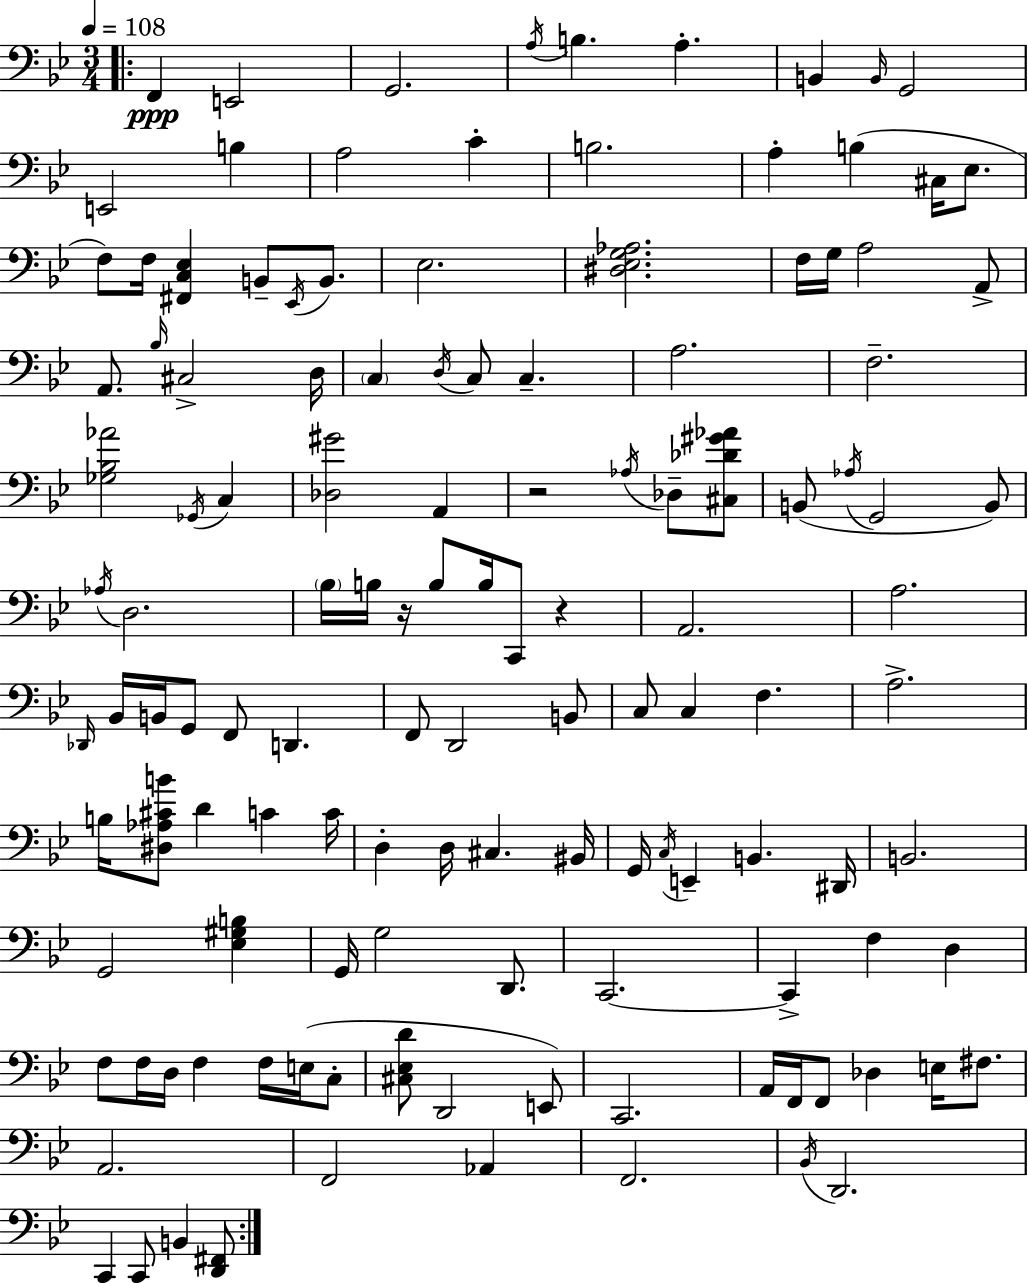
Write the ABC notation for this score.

X:1
T:
M:3/4
L:1/8
Q:1/4=108
K:Gm clef=bass
|: !ppp!F,,2 =E,,4 | G,,6 | {/A,/2} =B,3 .A,3 | =B,,2 {=B,,/2} G,,4 |
=E,,4 =B,2 | A,4 .C2 | =B,6 | .A,2 (=B,2 ^C,/2 E,3/2 |
F,) F,/2 [^F,,C,E,]2 !tenuto!=B,, {/E,,/2} =B,,3/2 | E,6 | [^D,E,G,_A,]6 | F,/2 G,/2 A,4 !accent!A,, |
A,,3/2 {B,/2} !accent!^C,4 D,/2 | C,2 {/D,/2} C, !tenuto!C,3 | A,6 | !tenuto!F,6 |
[_G,B,_A]4 {/_G,,/2} C,2 | [_D,^G]4 A,,2 | z4 {/_A,/2} !tenuto!_D, [^C,_D^G_A] | (=B,, {/_A,/2} G,,4 =B,,) |
{/_A,/2} D,6 | B,/2 =B,/2 z/2 =B, =B,/2 C,, z2 | A,,6 | A,6 |
{_D,,/2} B,,/2 =B,,/2 G,, F,, =D,,3 | F,, D,,4 =B,, | C, C,2 F,3 | !accent!A,6 |
=B,/2 [^D,_A,^C=B] =D2 =C2 =C/2 | .D,2 D,/2 ^C,3 ^B,,/2 | G,,/2 {/C,/2} !tenuto!=E,,2 =B,,3 ^D,,/2 | =B,,6 |
G,,4 [E,^G,=B,]2 | G,,/2 G,4 D,,3/2 | C,,6- | !accent!C,,2 F,2 D,2 |
F, F,/2 D,/2 F,2 F,/2 (=E,/2 .C, | [^C,E,D] D,,4 =E,,) | C,,6 | A,,/2 F,,/2 F,, _D,2 =E,/2 ^F,3/2 |
A,,6 | F,,4 _A,,2 | F,,6 | {/B,,/2} D,,6 |
C,,2 C,, =B,,2 [D,,^F,,] :|